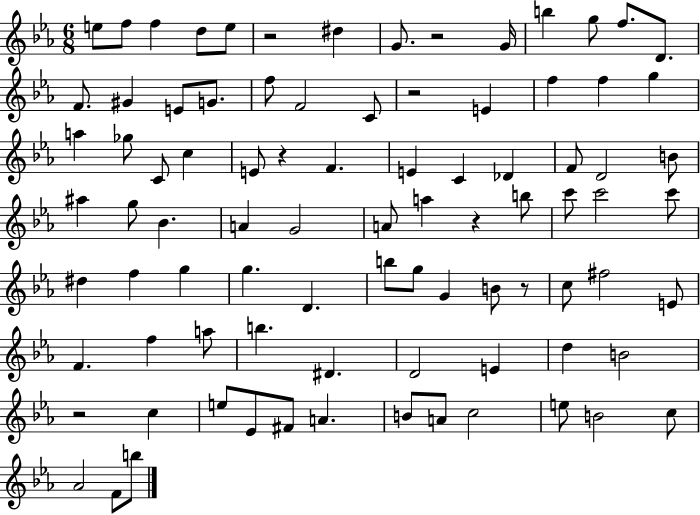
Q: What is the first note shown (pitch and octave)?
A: E5